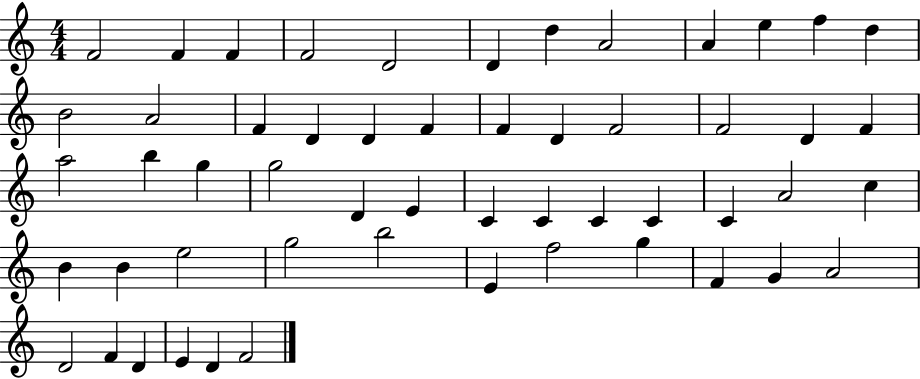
X:1
T:
M:4/4
L:1/8
K:C
F4 F2 F2 | F4 D4 | D2 d2 A4 | A2 e2 f2 d2 |
B4 A4 | F2 D2 D2 F2 | F2 D2 F4 | F4 D2 F2 |
a4 b2 g2 | g4 D2 E2 | C2 C2 C2 C2 | C2 A4 c2 |
B2 B2 e4 | g4 b4 | E2 f4 g2 | F2 G2 A4 |
D4 F2 D2 | E2 D2 F4 |]